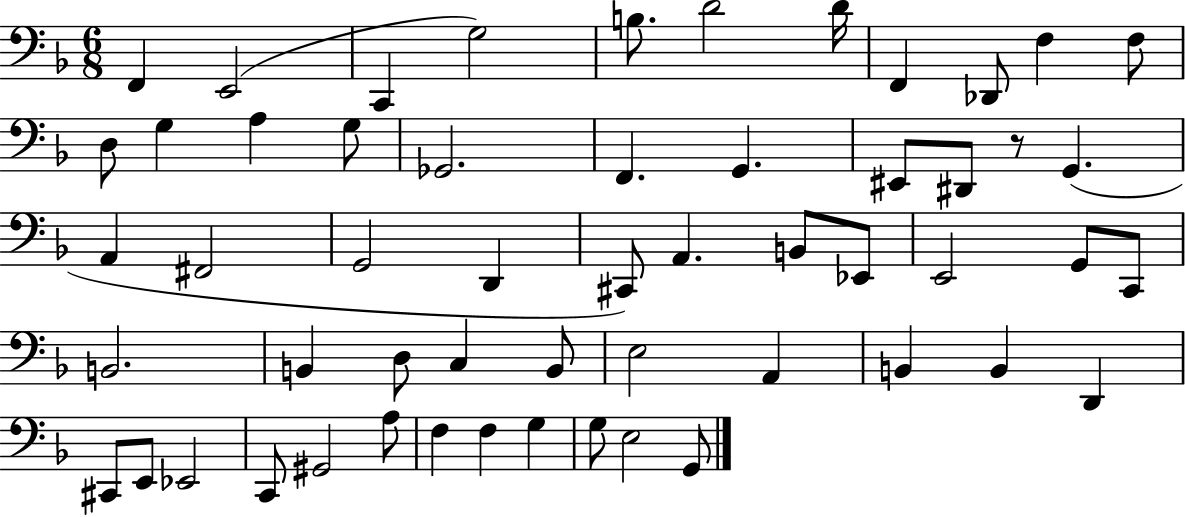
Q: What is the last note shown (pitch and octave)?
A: G2